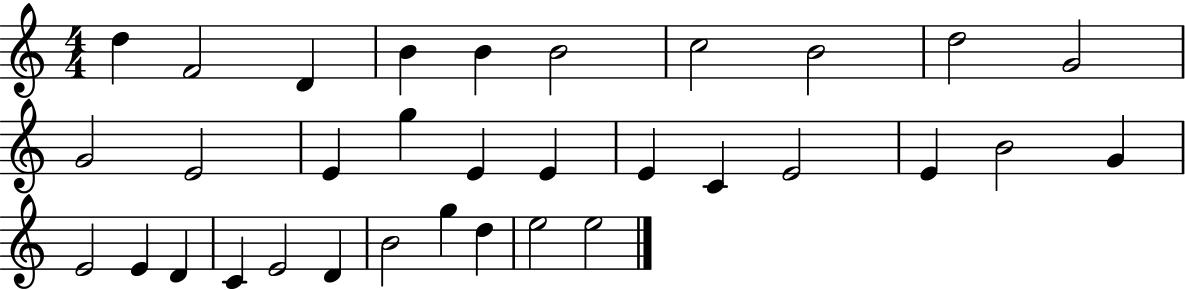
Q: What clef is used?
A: treble